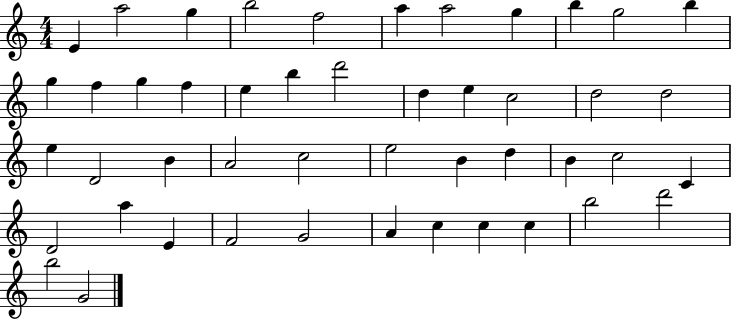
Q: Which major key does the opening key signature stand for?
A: C major